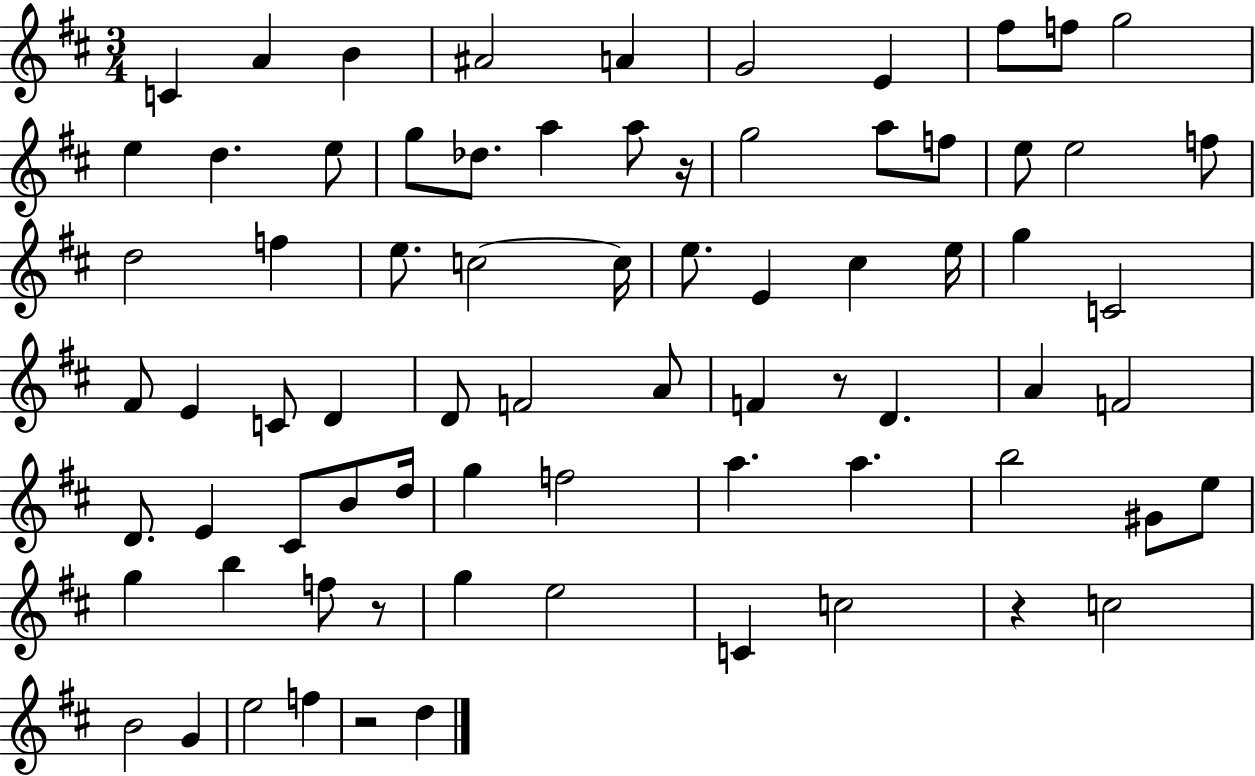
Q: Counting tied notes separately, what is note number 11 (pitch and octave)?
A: E5